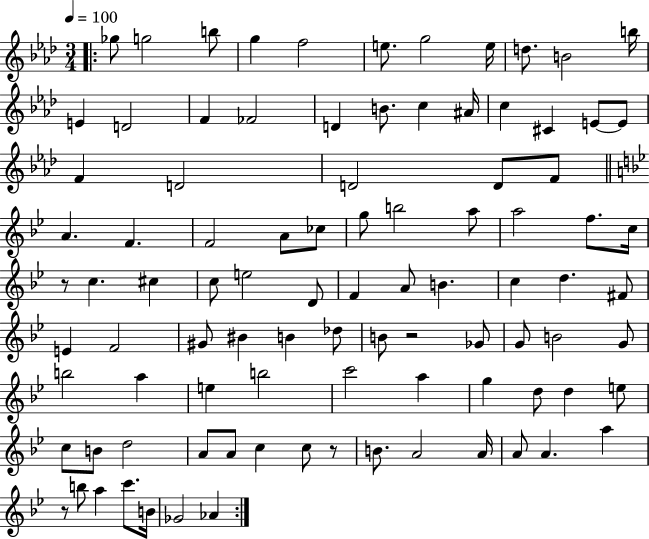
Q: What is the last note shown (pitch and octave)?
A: Ab4